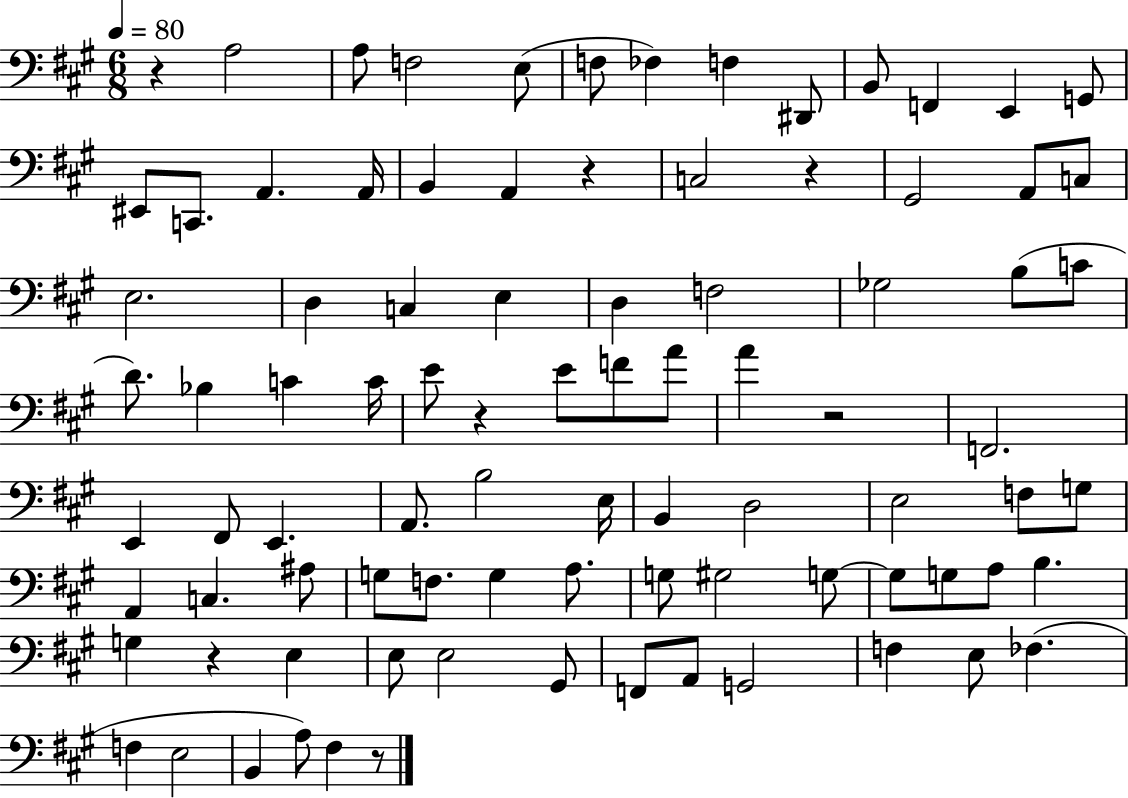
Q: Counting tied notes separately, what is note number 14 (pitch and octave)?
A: C2